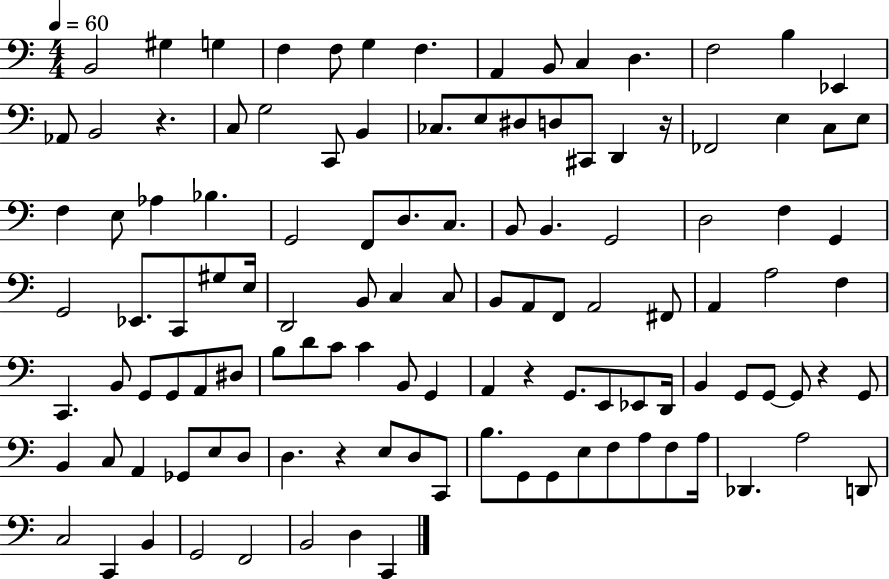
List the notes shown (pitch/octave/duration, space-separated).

B2/h G#3/q G3/q F3/q F3/e G3/q F3/q. A2/q B2/e C3/q D3/q. F3/h B3/q Eb2/q Ab2/e B2/h R/q. C3/e G3/h C2/e B2/q Cb3/e. E3/e D#3/e D3/e C#2/e D2/q R/s Fb2/h E3/q C3/e E3/e F3/q E3/e Ab3/q Bb3/q. G2/h F2/e D3/e. C3/e. B2/e B2/q. G2/h D3/h F3/q G2/q G2/h Eb2/e. C2/e G#3/e E3/s D2/h B2/e C3/q C3/e B2/e A2/e F2/e A2/h F#2/e A2/q A3/h F3/q C2/q. B2/e G2/e G2/e A2/e D#3/e B3/e D4/e C4/e C4/q B2/e G2/q A2/q R/q G2/e. E2/e Eb2/e D2/s B2/q G2/e G2/e G2/e R/q G2/e B2/q C3/e A2/q Gb2/e E3/e D3/e D3/q. R/q E3/e D3/e C2/e B3/e. G2/e G2/e E3/e F3/e A3/e F3/e A3/s Db2/q. A3/h D2/e C3/h C2/q B2/q G2/h F2/h B2/h D3/q C2/q